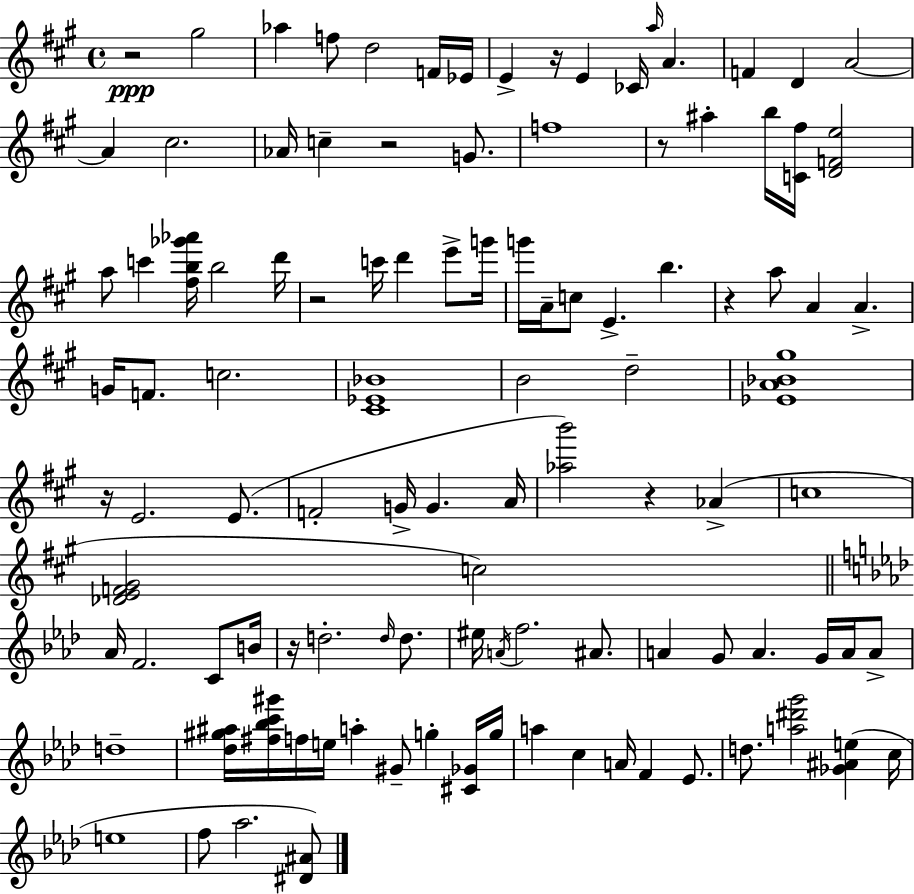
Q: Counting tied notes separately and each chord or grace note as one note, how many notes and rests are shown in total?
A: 108